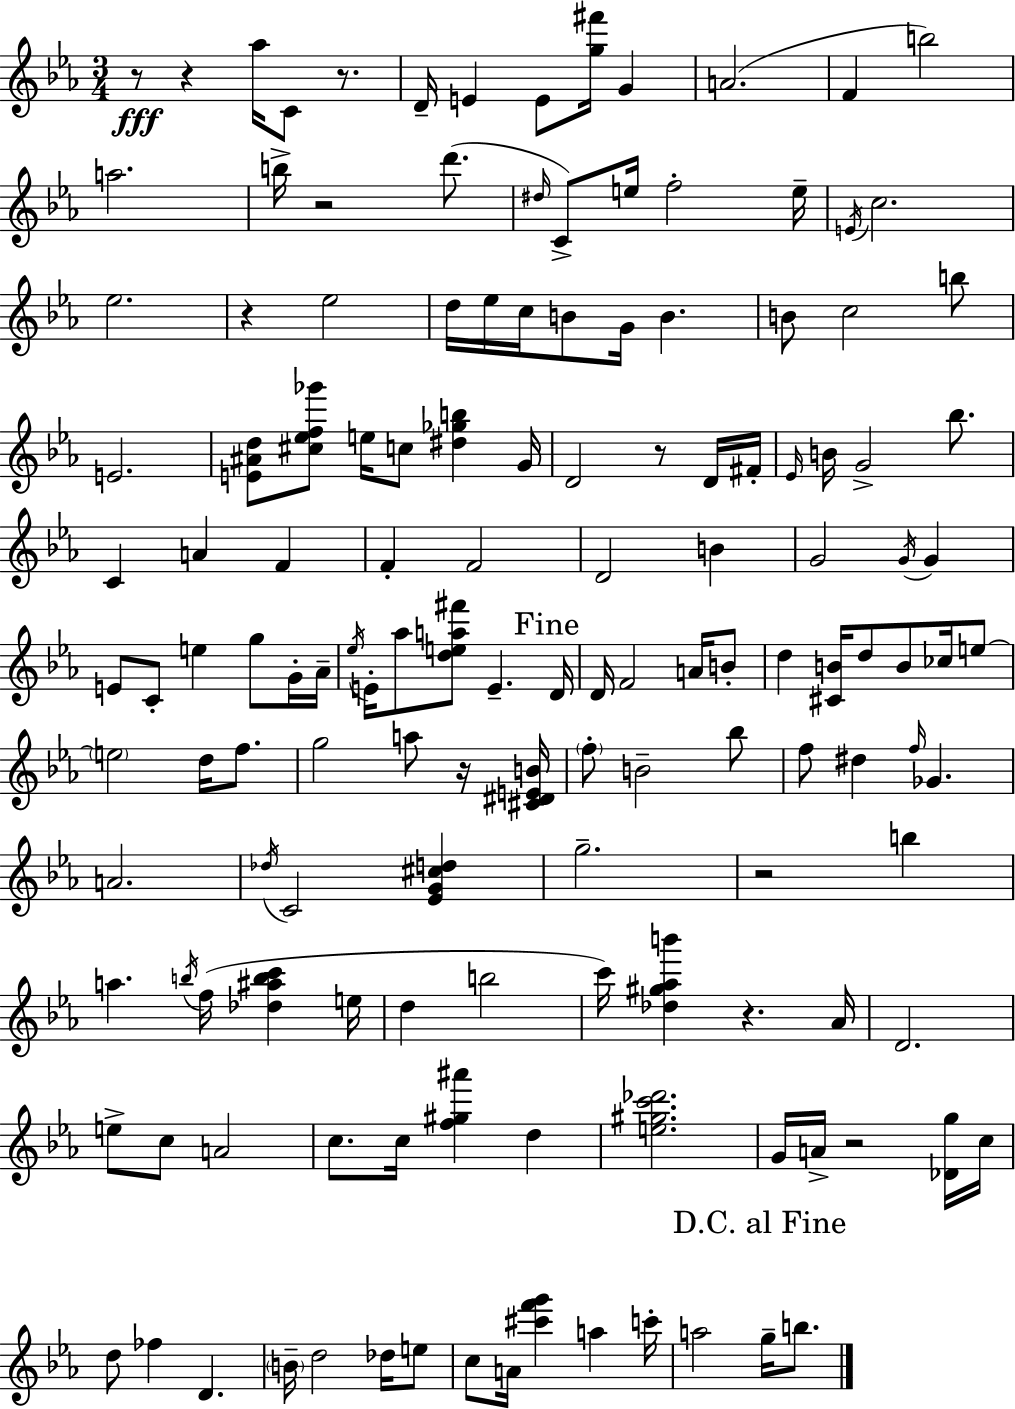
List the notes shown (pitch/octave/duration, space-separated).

R/e R/q Ab5/s C4/e R/e. D4/s E4/q E4/e [G5,F#6]/s G4/q A4/h. F4/q B5/h A5/h. B5/s R/h D6/e. {D#5/s} C4/e E5/s F5/h E5/s {E4/s} C5/h. Eb5/h. R/q Eb5/h D5/s Eb5/s C5/s B4/e G4/s B4/q. B4/e C5/h B5/e E4/h. [E4,A#4,D5]/e [C#5,Eb5,F5,Gb6]/e E5/s C5/e [D#5,Gb5,B5]/q G4/s D4/h R/e D4/s F#4/s {Eb4/s} B4/s G4/h Bb5/e. C4/q A4/q F4/q F4/q F4/h D4/h B4/q G4/h {G4/s} G4/q E4/e C4/e E5/q G5/e G4/s Ab4/s {Eb5/s} E4/s Ab5/e [D5,E5,A5,F#6]/e E4/q. D4/s D4/s F4/h A4/s B4/e D5/q [C#4,B4]/s D5/e B4/e Cb5/s E5/e E5/h D5/s F5/e. G5/h A5/e R/s [C#4,D#4,E4,B4]/s F5/e B4/h Bb5/e F5/e D#5/q {F5/s} Gb4/q. A4/h. {Db5/s} C4/h [Eb4,G4,C#5,D5]/q G5/h. R/h B5/q A5/q. {B5/s} F5/s [Db5,A#5,B5,C6]/q E5/s D5/q B5/h C6/s [Db5,G#5,Ab5,B6]/q R/q. Ab4/s D4/h. E5/e C5/e A4/h C5/e. C5/s [F5,G#5,A#6]/q D5/q [E5,G#5,C6,Db6]/h. G4/s A4/s R/h [Db4,G5]/s C5/s D5/e Fb5/q D4/q. B4/s D5/h Db5/s E5/e C5/e A4/s [C#6,F6,G6]/q A5/q C6/s A5/h G5/s B5/e.